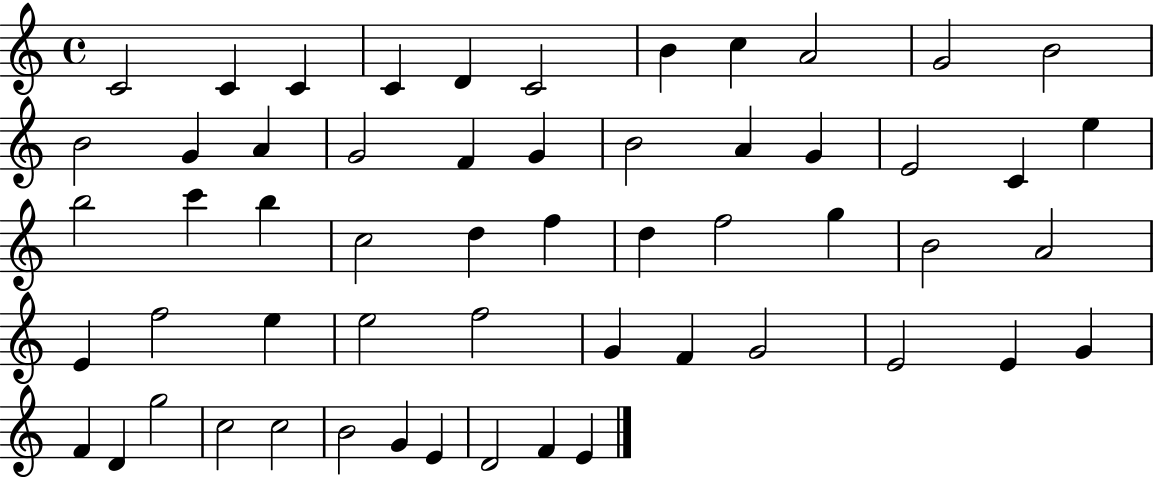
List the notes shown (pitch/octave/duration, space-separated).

C4/h C4/q C4/q C4/q D4/q C4/h B4/q C5/q A4/h G4/h B4/h B4/h G4/q A4/q G4/h F4/q G4/q B4/h A4/q G4/q E4/h C4/q E5/q B5/h C6/q B5/q C5/h D5/q F5/q D5/q F5/h G5/q B4/h A4/h E4/q F5/h E5/q E5/h F5/h G4/q F4/q G4/h E4/h E4/q G4/q F4/q D4/q G5/h C5/h C5/h B4/h G4/q E4/q D4/h F4/q E4/q